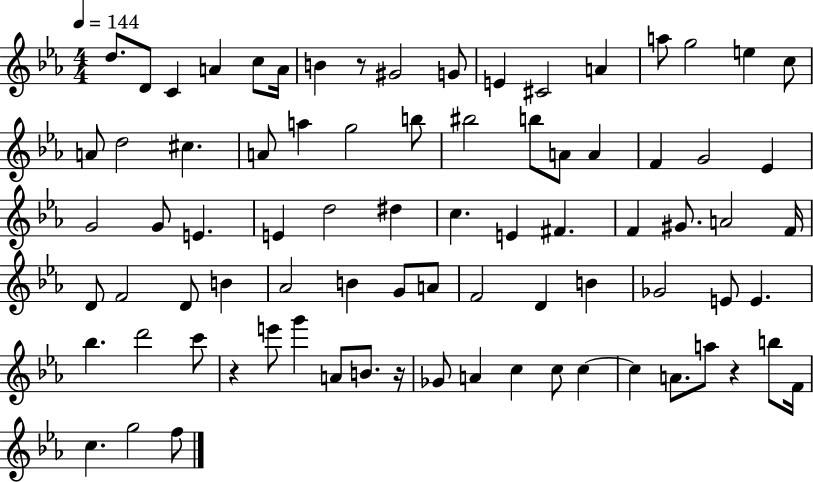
D5/e. D4/e C4/q A4/q C5/e A4/s B4/q R/e G#4/h G4/e E4/q C#4/h A4/q A5/e G5/h E5/q C5/e A4/e D5/h C#5/q. A4/e A5/q G5/h B5/e B#5/h B5/e A4/e A4/q F4/q G4/h Eb4/q G4/h G4/e E4/q. E4/q D5/h D#5/q C5/q. E4/q F#4/q. F4/q G#4/e. A4/h F4/s D4/e F4/h D4/e B4/q Ab4/h B4/q G4/e A4/e F4/h D4/q B4/q Gb4/h E4/e E4/q. Bb5/q. D6/h C6/e R/q E6/e G6/q A4/e B4/e. R/s Gb4/e A4/q C5/q C5/e C5/q C5/q A4/e. A5/e R/q B5/e F4/s C5/q. G5/h F5/e